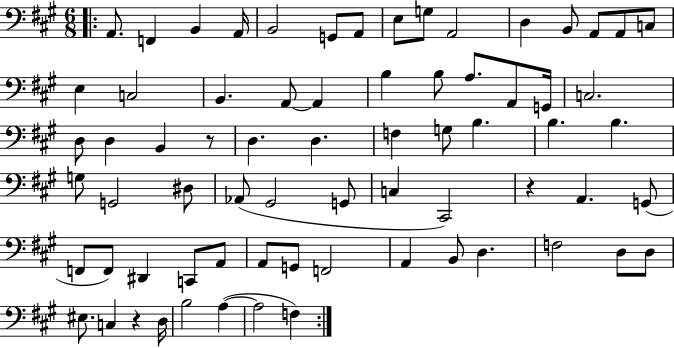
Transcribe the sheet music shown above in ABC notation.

X:1
T:
M:6/8
L:1/8
K:A clef=bass
|: A,,3/2 =F,,2 B,,2 A,,/2 | B,,4 =G,, A,, | E, =G, A,,4 | D,2 B,, A,, A,, =C, |
E,2 =C,4 | B,,3 A,,- A,,2 | B,2 B, A,3/2 A,, =G,,/2 | =C,6 |
D, D,2 B,,2 z | D,3 D,3 | =F,2 =G, B,3 | B,3 B,3 |
=G, =G,,4 ^D, | (_A,, G,,4 =G,, | =C,2 ^C,,4) | z2 A,,3 (=G,, |
=F,, =F,,) ^D,,2 =C,, A,, | A,, =G,, =F,,4 | A,,2 B,, D,3 | =F,4 D, D, |
^E,3/2 =C,2 z2 D,/2 | B,4 (A,2- | A,4 =F,2) :|